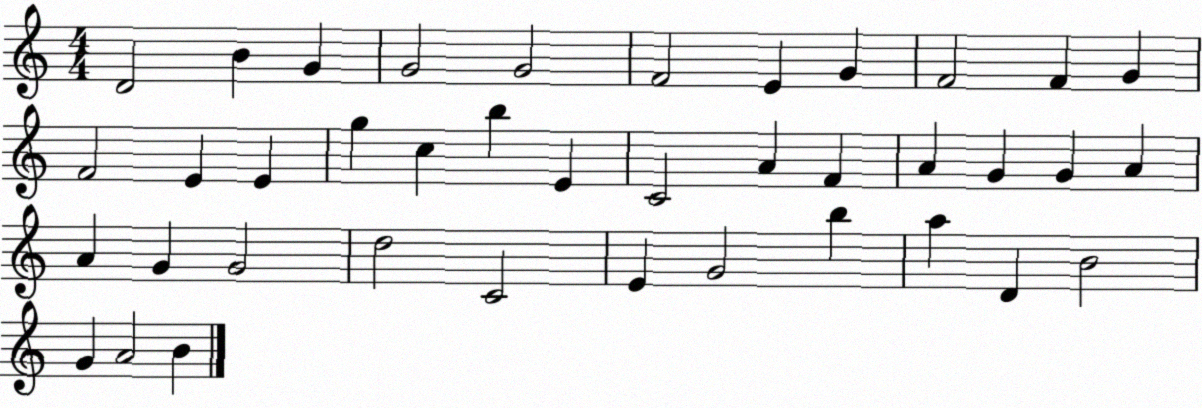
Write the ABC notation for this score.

X:1
T:
M:4/4
L:1/8
K:C
D4 B2 G2 | G4 G4 | F4 E2 G2 | F4 F2 G2 |
F4 E2 E2 | g2 c2 b2 E2 | C4 A2 F2 | A2 G2 G2 A2 |
A2 G2 G4 | d4 C4 | E2 G4 b2 | a2 D2 B4 |
G2 A4 B2 |]